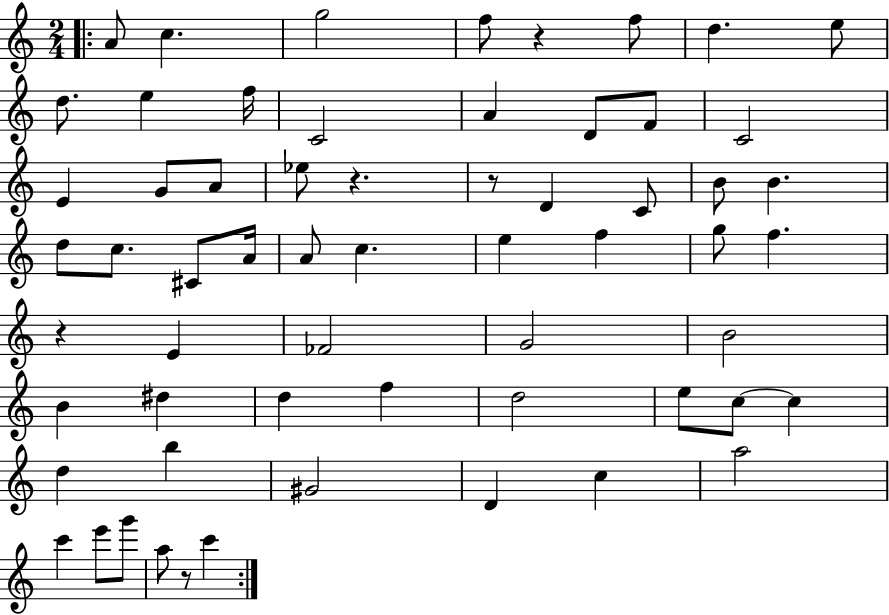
A4/e C5/q. G5/h F5/e R/q F5/e D5/q. E5/e D5/e. E5/q F5/s C4/h A4/q D4/e F4/e C4/h E4/q G4/e A4/e Eb5/e R/q. R/e D4/q C4/e B4/e B4/q. D5/e C5/e. C#4/e A4/s A4/e C5/q. E5/q F5/q G5/e F5/q. R/q E4/q Fb4/h G4/h B4/h B4/q D#5/q D5/q F5/q D5/h E5/e C5/e C5/q D5/q B5/q G#4/h D4/q C5/q A5/h C6/q E6/e G6/e A5/e R/e C6/q